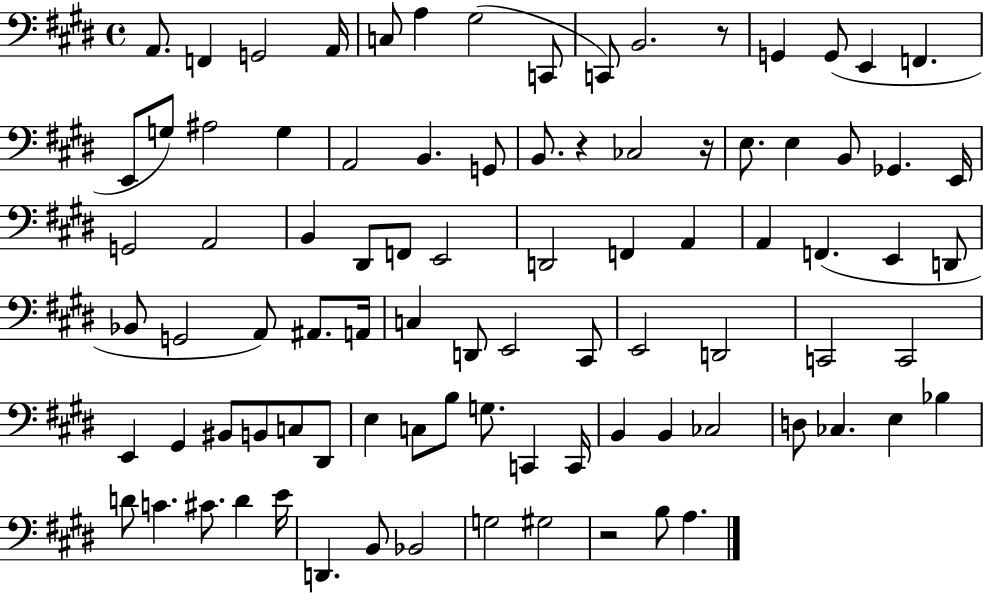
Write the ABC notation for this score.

X:1
T:
M:C
L:1/8
K:E clef=bass
A,,3/2 =F,,2 =G,,4 A,,/2 | =C, A,2 (G,4 =C,, | =C,,) B,,6 z | =G,,2 (=G,, E,,2 =F,,3 |
E,, =G,) ^A,4 =G,2 | A,,4 B,,3 =G,, | B,,3/2 z2 _C,4 z/2 | E,3/2 E,2 B,, _G,,3 E,,/2 |
=G,,4 A,,4 | B,,2 D,, =F,, E,,4 | =D,,4 =F,,2 A,,2 | A,,2 (=F,,3 E,,2 =D,, |
_B,, =G,,4 A,,) ^A,,3/2 =A,,/2 | =C,2 =D,, E,,4 ^C,, | E,,4 =D,,4 | =C,,4 =C,,4 |
E,,2 G,,2 ^B,, =B,, =C, D,, | E,2 =C, B, =G,3/2 =C,,2 =C,,/2 | B,,2 B,,2 _C,4 | =D, _C,3 E,2 _B,2 |
=D =C3 ^C3/2 =D2 E/2 | =D,,3 B,, _B,,4 | =G,4 ^G,4 | z4 B, A,3 |]